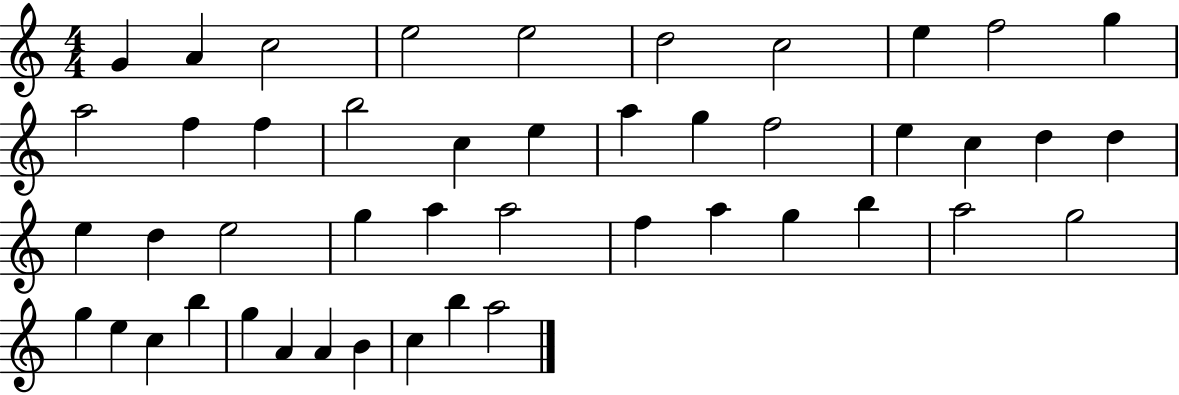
{
  \clef treble
  \numericTimeSignature
  \time 4/4
  \key c \major
  g'4 a'4 c''2 | e''2 e''2 | d''2 c''2 | e''4 f''2 g''4 | \break a''2 f''4 f''4 | b''2 c''4 e''4 | a''4 g''4 f''2 | e''4 c''4 d''4 d''4 | \break e''4 d''4 e''2 | g''4 a''4 a''2 | f''4 a''4 g''4 b''4 | a''2 g''2 | \break g''4 e''4 c''4 b''4 | g''4 a'4 a'4 b'4 | c''4 b''4 a''2 | \bar "|."
}